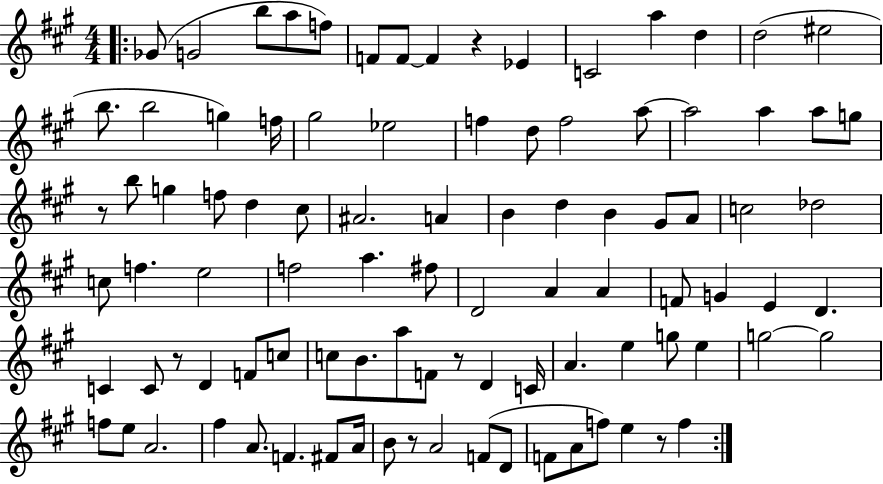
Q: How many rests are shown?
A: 6